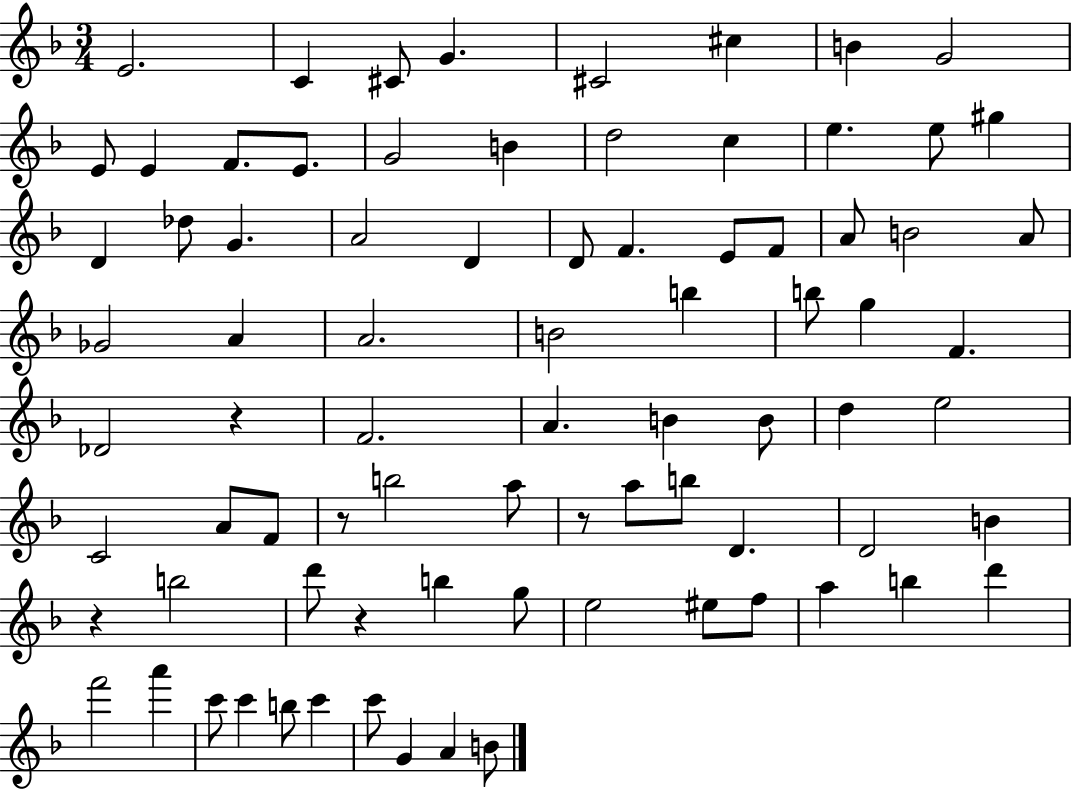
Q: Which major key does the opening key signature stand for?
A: F major